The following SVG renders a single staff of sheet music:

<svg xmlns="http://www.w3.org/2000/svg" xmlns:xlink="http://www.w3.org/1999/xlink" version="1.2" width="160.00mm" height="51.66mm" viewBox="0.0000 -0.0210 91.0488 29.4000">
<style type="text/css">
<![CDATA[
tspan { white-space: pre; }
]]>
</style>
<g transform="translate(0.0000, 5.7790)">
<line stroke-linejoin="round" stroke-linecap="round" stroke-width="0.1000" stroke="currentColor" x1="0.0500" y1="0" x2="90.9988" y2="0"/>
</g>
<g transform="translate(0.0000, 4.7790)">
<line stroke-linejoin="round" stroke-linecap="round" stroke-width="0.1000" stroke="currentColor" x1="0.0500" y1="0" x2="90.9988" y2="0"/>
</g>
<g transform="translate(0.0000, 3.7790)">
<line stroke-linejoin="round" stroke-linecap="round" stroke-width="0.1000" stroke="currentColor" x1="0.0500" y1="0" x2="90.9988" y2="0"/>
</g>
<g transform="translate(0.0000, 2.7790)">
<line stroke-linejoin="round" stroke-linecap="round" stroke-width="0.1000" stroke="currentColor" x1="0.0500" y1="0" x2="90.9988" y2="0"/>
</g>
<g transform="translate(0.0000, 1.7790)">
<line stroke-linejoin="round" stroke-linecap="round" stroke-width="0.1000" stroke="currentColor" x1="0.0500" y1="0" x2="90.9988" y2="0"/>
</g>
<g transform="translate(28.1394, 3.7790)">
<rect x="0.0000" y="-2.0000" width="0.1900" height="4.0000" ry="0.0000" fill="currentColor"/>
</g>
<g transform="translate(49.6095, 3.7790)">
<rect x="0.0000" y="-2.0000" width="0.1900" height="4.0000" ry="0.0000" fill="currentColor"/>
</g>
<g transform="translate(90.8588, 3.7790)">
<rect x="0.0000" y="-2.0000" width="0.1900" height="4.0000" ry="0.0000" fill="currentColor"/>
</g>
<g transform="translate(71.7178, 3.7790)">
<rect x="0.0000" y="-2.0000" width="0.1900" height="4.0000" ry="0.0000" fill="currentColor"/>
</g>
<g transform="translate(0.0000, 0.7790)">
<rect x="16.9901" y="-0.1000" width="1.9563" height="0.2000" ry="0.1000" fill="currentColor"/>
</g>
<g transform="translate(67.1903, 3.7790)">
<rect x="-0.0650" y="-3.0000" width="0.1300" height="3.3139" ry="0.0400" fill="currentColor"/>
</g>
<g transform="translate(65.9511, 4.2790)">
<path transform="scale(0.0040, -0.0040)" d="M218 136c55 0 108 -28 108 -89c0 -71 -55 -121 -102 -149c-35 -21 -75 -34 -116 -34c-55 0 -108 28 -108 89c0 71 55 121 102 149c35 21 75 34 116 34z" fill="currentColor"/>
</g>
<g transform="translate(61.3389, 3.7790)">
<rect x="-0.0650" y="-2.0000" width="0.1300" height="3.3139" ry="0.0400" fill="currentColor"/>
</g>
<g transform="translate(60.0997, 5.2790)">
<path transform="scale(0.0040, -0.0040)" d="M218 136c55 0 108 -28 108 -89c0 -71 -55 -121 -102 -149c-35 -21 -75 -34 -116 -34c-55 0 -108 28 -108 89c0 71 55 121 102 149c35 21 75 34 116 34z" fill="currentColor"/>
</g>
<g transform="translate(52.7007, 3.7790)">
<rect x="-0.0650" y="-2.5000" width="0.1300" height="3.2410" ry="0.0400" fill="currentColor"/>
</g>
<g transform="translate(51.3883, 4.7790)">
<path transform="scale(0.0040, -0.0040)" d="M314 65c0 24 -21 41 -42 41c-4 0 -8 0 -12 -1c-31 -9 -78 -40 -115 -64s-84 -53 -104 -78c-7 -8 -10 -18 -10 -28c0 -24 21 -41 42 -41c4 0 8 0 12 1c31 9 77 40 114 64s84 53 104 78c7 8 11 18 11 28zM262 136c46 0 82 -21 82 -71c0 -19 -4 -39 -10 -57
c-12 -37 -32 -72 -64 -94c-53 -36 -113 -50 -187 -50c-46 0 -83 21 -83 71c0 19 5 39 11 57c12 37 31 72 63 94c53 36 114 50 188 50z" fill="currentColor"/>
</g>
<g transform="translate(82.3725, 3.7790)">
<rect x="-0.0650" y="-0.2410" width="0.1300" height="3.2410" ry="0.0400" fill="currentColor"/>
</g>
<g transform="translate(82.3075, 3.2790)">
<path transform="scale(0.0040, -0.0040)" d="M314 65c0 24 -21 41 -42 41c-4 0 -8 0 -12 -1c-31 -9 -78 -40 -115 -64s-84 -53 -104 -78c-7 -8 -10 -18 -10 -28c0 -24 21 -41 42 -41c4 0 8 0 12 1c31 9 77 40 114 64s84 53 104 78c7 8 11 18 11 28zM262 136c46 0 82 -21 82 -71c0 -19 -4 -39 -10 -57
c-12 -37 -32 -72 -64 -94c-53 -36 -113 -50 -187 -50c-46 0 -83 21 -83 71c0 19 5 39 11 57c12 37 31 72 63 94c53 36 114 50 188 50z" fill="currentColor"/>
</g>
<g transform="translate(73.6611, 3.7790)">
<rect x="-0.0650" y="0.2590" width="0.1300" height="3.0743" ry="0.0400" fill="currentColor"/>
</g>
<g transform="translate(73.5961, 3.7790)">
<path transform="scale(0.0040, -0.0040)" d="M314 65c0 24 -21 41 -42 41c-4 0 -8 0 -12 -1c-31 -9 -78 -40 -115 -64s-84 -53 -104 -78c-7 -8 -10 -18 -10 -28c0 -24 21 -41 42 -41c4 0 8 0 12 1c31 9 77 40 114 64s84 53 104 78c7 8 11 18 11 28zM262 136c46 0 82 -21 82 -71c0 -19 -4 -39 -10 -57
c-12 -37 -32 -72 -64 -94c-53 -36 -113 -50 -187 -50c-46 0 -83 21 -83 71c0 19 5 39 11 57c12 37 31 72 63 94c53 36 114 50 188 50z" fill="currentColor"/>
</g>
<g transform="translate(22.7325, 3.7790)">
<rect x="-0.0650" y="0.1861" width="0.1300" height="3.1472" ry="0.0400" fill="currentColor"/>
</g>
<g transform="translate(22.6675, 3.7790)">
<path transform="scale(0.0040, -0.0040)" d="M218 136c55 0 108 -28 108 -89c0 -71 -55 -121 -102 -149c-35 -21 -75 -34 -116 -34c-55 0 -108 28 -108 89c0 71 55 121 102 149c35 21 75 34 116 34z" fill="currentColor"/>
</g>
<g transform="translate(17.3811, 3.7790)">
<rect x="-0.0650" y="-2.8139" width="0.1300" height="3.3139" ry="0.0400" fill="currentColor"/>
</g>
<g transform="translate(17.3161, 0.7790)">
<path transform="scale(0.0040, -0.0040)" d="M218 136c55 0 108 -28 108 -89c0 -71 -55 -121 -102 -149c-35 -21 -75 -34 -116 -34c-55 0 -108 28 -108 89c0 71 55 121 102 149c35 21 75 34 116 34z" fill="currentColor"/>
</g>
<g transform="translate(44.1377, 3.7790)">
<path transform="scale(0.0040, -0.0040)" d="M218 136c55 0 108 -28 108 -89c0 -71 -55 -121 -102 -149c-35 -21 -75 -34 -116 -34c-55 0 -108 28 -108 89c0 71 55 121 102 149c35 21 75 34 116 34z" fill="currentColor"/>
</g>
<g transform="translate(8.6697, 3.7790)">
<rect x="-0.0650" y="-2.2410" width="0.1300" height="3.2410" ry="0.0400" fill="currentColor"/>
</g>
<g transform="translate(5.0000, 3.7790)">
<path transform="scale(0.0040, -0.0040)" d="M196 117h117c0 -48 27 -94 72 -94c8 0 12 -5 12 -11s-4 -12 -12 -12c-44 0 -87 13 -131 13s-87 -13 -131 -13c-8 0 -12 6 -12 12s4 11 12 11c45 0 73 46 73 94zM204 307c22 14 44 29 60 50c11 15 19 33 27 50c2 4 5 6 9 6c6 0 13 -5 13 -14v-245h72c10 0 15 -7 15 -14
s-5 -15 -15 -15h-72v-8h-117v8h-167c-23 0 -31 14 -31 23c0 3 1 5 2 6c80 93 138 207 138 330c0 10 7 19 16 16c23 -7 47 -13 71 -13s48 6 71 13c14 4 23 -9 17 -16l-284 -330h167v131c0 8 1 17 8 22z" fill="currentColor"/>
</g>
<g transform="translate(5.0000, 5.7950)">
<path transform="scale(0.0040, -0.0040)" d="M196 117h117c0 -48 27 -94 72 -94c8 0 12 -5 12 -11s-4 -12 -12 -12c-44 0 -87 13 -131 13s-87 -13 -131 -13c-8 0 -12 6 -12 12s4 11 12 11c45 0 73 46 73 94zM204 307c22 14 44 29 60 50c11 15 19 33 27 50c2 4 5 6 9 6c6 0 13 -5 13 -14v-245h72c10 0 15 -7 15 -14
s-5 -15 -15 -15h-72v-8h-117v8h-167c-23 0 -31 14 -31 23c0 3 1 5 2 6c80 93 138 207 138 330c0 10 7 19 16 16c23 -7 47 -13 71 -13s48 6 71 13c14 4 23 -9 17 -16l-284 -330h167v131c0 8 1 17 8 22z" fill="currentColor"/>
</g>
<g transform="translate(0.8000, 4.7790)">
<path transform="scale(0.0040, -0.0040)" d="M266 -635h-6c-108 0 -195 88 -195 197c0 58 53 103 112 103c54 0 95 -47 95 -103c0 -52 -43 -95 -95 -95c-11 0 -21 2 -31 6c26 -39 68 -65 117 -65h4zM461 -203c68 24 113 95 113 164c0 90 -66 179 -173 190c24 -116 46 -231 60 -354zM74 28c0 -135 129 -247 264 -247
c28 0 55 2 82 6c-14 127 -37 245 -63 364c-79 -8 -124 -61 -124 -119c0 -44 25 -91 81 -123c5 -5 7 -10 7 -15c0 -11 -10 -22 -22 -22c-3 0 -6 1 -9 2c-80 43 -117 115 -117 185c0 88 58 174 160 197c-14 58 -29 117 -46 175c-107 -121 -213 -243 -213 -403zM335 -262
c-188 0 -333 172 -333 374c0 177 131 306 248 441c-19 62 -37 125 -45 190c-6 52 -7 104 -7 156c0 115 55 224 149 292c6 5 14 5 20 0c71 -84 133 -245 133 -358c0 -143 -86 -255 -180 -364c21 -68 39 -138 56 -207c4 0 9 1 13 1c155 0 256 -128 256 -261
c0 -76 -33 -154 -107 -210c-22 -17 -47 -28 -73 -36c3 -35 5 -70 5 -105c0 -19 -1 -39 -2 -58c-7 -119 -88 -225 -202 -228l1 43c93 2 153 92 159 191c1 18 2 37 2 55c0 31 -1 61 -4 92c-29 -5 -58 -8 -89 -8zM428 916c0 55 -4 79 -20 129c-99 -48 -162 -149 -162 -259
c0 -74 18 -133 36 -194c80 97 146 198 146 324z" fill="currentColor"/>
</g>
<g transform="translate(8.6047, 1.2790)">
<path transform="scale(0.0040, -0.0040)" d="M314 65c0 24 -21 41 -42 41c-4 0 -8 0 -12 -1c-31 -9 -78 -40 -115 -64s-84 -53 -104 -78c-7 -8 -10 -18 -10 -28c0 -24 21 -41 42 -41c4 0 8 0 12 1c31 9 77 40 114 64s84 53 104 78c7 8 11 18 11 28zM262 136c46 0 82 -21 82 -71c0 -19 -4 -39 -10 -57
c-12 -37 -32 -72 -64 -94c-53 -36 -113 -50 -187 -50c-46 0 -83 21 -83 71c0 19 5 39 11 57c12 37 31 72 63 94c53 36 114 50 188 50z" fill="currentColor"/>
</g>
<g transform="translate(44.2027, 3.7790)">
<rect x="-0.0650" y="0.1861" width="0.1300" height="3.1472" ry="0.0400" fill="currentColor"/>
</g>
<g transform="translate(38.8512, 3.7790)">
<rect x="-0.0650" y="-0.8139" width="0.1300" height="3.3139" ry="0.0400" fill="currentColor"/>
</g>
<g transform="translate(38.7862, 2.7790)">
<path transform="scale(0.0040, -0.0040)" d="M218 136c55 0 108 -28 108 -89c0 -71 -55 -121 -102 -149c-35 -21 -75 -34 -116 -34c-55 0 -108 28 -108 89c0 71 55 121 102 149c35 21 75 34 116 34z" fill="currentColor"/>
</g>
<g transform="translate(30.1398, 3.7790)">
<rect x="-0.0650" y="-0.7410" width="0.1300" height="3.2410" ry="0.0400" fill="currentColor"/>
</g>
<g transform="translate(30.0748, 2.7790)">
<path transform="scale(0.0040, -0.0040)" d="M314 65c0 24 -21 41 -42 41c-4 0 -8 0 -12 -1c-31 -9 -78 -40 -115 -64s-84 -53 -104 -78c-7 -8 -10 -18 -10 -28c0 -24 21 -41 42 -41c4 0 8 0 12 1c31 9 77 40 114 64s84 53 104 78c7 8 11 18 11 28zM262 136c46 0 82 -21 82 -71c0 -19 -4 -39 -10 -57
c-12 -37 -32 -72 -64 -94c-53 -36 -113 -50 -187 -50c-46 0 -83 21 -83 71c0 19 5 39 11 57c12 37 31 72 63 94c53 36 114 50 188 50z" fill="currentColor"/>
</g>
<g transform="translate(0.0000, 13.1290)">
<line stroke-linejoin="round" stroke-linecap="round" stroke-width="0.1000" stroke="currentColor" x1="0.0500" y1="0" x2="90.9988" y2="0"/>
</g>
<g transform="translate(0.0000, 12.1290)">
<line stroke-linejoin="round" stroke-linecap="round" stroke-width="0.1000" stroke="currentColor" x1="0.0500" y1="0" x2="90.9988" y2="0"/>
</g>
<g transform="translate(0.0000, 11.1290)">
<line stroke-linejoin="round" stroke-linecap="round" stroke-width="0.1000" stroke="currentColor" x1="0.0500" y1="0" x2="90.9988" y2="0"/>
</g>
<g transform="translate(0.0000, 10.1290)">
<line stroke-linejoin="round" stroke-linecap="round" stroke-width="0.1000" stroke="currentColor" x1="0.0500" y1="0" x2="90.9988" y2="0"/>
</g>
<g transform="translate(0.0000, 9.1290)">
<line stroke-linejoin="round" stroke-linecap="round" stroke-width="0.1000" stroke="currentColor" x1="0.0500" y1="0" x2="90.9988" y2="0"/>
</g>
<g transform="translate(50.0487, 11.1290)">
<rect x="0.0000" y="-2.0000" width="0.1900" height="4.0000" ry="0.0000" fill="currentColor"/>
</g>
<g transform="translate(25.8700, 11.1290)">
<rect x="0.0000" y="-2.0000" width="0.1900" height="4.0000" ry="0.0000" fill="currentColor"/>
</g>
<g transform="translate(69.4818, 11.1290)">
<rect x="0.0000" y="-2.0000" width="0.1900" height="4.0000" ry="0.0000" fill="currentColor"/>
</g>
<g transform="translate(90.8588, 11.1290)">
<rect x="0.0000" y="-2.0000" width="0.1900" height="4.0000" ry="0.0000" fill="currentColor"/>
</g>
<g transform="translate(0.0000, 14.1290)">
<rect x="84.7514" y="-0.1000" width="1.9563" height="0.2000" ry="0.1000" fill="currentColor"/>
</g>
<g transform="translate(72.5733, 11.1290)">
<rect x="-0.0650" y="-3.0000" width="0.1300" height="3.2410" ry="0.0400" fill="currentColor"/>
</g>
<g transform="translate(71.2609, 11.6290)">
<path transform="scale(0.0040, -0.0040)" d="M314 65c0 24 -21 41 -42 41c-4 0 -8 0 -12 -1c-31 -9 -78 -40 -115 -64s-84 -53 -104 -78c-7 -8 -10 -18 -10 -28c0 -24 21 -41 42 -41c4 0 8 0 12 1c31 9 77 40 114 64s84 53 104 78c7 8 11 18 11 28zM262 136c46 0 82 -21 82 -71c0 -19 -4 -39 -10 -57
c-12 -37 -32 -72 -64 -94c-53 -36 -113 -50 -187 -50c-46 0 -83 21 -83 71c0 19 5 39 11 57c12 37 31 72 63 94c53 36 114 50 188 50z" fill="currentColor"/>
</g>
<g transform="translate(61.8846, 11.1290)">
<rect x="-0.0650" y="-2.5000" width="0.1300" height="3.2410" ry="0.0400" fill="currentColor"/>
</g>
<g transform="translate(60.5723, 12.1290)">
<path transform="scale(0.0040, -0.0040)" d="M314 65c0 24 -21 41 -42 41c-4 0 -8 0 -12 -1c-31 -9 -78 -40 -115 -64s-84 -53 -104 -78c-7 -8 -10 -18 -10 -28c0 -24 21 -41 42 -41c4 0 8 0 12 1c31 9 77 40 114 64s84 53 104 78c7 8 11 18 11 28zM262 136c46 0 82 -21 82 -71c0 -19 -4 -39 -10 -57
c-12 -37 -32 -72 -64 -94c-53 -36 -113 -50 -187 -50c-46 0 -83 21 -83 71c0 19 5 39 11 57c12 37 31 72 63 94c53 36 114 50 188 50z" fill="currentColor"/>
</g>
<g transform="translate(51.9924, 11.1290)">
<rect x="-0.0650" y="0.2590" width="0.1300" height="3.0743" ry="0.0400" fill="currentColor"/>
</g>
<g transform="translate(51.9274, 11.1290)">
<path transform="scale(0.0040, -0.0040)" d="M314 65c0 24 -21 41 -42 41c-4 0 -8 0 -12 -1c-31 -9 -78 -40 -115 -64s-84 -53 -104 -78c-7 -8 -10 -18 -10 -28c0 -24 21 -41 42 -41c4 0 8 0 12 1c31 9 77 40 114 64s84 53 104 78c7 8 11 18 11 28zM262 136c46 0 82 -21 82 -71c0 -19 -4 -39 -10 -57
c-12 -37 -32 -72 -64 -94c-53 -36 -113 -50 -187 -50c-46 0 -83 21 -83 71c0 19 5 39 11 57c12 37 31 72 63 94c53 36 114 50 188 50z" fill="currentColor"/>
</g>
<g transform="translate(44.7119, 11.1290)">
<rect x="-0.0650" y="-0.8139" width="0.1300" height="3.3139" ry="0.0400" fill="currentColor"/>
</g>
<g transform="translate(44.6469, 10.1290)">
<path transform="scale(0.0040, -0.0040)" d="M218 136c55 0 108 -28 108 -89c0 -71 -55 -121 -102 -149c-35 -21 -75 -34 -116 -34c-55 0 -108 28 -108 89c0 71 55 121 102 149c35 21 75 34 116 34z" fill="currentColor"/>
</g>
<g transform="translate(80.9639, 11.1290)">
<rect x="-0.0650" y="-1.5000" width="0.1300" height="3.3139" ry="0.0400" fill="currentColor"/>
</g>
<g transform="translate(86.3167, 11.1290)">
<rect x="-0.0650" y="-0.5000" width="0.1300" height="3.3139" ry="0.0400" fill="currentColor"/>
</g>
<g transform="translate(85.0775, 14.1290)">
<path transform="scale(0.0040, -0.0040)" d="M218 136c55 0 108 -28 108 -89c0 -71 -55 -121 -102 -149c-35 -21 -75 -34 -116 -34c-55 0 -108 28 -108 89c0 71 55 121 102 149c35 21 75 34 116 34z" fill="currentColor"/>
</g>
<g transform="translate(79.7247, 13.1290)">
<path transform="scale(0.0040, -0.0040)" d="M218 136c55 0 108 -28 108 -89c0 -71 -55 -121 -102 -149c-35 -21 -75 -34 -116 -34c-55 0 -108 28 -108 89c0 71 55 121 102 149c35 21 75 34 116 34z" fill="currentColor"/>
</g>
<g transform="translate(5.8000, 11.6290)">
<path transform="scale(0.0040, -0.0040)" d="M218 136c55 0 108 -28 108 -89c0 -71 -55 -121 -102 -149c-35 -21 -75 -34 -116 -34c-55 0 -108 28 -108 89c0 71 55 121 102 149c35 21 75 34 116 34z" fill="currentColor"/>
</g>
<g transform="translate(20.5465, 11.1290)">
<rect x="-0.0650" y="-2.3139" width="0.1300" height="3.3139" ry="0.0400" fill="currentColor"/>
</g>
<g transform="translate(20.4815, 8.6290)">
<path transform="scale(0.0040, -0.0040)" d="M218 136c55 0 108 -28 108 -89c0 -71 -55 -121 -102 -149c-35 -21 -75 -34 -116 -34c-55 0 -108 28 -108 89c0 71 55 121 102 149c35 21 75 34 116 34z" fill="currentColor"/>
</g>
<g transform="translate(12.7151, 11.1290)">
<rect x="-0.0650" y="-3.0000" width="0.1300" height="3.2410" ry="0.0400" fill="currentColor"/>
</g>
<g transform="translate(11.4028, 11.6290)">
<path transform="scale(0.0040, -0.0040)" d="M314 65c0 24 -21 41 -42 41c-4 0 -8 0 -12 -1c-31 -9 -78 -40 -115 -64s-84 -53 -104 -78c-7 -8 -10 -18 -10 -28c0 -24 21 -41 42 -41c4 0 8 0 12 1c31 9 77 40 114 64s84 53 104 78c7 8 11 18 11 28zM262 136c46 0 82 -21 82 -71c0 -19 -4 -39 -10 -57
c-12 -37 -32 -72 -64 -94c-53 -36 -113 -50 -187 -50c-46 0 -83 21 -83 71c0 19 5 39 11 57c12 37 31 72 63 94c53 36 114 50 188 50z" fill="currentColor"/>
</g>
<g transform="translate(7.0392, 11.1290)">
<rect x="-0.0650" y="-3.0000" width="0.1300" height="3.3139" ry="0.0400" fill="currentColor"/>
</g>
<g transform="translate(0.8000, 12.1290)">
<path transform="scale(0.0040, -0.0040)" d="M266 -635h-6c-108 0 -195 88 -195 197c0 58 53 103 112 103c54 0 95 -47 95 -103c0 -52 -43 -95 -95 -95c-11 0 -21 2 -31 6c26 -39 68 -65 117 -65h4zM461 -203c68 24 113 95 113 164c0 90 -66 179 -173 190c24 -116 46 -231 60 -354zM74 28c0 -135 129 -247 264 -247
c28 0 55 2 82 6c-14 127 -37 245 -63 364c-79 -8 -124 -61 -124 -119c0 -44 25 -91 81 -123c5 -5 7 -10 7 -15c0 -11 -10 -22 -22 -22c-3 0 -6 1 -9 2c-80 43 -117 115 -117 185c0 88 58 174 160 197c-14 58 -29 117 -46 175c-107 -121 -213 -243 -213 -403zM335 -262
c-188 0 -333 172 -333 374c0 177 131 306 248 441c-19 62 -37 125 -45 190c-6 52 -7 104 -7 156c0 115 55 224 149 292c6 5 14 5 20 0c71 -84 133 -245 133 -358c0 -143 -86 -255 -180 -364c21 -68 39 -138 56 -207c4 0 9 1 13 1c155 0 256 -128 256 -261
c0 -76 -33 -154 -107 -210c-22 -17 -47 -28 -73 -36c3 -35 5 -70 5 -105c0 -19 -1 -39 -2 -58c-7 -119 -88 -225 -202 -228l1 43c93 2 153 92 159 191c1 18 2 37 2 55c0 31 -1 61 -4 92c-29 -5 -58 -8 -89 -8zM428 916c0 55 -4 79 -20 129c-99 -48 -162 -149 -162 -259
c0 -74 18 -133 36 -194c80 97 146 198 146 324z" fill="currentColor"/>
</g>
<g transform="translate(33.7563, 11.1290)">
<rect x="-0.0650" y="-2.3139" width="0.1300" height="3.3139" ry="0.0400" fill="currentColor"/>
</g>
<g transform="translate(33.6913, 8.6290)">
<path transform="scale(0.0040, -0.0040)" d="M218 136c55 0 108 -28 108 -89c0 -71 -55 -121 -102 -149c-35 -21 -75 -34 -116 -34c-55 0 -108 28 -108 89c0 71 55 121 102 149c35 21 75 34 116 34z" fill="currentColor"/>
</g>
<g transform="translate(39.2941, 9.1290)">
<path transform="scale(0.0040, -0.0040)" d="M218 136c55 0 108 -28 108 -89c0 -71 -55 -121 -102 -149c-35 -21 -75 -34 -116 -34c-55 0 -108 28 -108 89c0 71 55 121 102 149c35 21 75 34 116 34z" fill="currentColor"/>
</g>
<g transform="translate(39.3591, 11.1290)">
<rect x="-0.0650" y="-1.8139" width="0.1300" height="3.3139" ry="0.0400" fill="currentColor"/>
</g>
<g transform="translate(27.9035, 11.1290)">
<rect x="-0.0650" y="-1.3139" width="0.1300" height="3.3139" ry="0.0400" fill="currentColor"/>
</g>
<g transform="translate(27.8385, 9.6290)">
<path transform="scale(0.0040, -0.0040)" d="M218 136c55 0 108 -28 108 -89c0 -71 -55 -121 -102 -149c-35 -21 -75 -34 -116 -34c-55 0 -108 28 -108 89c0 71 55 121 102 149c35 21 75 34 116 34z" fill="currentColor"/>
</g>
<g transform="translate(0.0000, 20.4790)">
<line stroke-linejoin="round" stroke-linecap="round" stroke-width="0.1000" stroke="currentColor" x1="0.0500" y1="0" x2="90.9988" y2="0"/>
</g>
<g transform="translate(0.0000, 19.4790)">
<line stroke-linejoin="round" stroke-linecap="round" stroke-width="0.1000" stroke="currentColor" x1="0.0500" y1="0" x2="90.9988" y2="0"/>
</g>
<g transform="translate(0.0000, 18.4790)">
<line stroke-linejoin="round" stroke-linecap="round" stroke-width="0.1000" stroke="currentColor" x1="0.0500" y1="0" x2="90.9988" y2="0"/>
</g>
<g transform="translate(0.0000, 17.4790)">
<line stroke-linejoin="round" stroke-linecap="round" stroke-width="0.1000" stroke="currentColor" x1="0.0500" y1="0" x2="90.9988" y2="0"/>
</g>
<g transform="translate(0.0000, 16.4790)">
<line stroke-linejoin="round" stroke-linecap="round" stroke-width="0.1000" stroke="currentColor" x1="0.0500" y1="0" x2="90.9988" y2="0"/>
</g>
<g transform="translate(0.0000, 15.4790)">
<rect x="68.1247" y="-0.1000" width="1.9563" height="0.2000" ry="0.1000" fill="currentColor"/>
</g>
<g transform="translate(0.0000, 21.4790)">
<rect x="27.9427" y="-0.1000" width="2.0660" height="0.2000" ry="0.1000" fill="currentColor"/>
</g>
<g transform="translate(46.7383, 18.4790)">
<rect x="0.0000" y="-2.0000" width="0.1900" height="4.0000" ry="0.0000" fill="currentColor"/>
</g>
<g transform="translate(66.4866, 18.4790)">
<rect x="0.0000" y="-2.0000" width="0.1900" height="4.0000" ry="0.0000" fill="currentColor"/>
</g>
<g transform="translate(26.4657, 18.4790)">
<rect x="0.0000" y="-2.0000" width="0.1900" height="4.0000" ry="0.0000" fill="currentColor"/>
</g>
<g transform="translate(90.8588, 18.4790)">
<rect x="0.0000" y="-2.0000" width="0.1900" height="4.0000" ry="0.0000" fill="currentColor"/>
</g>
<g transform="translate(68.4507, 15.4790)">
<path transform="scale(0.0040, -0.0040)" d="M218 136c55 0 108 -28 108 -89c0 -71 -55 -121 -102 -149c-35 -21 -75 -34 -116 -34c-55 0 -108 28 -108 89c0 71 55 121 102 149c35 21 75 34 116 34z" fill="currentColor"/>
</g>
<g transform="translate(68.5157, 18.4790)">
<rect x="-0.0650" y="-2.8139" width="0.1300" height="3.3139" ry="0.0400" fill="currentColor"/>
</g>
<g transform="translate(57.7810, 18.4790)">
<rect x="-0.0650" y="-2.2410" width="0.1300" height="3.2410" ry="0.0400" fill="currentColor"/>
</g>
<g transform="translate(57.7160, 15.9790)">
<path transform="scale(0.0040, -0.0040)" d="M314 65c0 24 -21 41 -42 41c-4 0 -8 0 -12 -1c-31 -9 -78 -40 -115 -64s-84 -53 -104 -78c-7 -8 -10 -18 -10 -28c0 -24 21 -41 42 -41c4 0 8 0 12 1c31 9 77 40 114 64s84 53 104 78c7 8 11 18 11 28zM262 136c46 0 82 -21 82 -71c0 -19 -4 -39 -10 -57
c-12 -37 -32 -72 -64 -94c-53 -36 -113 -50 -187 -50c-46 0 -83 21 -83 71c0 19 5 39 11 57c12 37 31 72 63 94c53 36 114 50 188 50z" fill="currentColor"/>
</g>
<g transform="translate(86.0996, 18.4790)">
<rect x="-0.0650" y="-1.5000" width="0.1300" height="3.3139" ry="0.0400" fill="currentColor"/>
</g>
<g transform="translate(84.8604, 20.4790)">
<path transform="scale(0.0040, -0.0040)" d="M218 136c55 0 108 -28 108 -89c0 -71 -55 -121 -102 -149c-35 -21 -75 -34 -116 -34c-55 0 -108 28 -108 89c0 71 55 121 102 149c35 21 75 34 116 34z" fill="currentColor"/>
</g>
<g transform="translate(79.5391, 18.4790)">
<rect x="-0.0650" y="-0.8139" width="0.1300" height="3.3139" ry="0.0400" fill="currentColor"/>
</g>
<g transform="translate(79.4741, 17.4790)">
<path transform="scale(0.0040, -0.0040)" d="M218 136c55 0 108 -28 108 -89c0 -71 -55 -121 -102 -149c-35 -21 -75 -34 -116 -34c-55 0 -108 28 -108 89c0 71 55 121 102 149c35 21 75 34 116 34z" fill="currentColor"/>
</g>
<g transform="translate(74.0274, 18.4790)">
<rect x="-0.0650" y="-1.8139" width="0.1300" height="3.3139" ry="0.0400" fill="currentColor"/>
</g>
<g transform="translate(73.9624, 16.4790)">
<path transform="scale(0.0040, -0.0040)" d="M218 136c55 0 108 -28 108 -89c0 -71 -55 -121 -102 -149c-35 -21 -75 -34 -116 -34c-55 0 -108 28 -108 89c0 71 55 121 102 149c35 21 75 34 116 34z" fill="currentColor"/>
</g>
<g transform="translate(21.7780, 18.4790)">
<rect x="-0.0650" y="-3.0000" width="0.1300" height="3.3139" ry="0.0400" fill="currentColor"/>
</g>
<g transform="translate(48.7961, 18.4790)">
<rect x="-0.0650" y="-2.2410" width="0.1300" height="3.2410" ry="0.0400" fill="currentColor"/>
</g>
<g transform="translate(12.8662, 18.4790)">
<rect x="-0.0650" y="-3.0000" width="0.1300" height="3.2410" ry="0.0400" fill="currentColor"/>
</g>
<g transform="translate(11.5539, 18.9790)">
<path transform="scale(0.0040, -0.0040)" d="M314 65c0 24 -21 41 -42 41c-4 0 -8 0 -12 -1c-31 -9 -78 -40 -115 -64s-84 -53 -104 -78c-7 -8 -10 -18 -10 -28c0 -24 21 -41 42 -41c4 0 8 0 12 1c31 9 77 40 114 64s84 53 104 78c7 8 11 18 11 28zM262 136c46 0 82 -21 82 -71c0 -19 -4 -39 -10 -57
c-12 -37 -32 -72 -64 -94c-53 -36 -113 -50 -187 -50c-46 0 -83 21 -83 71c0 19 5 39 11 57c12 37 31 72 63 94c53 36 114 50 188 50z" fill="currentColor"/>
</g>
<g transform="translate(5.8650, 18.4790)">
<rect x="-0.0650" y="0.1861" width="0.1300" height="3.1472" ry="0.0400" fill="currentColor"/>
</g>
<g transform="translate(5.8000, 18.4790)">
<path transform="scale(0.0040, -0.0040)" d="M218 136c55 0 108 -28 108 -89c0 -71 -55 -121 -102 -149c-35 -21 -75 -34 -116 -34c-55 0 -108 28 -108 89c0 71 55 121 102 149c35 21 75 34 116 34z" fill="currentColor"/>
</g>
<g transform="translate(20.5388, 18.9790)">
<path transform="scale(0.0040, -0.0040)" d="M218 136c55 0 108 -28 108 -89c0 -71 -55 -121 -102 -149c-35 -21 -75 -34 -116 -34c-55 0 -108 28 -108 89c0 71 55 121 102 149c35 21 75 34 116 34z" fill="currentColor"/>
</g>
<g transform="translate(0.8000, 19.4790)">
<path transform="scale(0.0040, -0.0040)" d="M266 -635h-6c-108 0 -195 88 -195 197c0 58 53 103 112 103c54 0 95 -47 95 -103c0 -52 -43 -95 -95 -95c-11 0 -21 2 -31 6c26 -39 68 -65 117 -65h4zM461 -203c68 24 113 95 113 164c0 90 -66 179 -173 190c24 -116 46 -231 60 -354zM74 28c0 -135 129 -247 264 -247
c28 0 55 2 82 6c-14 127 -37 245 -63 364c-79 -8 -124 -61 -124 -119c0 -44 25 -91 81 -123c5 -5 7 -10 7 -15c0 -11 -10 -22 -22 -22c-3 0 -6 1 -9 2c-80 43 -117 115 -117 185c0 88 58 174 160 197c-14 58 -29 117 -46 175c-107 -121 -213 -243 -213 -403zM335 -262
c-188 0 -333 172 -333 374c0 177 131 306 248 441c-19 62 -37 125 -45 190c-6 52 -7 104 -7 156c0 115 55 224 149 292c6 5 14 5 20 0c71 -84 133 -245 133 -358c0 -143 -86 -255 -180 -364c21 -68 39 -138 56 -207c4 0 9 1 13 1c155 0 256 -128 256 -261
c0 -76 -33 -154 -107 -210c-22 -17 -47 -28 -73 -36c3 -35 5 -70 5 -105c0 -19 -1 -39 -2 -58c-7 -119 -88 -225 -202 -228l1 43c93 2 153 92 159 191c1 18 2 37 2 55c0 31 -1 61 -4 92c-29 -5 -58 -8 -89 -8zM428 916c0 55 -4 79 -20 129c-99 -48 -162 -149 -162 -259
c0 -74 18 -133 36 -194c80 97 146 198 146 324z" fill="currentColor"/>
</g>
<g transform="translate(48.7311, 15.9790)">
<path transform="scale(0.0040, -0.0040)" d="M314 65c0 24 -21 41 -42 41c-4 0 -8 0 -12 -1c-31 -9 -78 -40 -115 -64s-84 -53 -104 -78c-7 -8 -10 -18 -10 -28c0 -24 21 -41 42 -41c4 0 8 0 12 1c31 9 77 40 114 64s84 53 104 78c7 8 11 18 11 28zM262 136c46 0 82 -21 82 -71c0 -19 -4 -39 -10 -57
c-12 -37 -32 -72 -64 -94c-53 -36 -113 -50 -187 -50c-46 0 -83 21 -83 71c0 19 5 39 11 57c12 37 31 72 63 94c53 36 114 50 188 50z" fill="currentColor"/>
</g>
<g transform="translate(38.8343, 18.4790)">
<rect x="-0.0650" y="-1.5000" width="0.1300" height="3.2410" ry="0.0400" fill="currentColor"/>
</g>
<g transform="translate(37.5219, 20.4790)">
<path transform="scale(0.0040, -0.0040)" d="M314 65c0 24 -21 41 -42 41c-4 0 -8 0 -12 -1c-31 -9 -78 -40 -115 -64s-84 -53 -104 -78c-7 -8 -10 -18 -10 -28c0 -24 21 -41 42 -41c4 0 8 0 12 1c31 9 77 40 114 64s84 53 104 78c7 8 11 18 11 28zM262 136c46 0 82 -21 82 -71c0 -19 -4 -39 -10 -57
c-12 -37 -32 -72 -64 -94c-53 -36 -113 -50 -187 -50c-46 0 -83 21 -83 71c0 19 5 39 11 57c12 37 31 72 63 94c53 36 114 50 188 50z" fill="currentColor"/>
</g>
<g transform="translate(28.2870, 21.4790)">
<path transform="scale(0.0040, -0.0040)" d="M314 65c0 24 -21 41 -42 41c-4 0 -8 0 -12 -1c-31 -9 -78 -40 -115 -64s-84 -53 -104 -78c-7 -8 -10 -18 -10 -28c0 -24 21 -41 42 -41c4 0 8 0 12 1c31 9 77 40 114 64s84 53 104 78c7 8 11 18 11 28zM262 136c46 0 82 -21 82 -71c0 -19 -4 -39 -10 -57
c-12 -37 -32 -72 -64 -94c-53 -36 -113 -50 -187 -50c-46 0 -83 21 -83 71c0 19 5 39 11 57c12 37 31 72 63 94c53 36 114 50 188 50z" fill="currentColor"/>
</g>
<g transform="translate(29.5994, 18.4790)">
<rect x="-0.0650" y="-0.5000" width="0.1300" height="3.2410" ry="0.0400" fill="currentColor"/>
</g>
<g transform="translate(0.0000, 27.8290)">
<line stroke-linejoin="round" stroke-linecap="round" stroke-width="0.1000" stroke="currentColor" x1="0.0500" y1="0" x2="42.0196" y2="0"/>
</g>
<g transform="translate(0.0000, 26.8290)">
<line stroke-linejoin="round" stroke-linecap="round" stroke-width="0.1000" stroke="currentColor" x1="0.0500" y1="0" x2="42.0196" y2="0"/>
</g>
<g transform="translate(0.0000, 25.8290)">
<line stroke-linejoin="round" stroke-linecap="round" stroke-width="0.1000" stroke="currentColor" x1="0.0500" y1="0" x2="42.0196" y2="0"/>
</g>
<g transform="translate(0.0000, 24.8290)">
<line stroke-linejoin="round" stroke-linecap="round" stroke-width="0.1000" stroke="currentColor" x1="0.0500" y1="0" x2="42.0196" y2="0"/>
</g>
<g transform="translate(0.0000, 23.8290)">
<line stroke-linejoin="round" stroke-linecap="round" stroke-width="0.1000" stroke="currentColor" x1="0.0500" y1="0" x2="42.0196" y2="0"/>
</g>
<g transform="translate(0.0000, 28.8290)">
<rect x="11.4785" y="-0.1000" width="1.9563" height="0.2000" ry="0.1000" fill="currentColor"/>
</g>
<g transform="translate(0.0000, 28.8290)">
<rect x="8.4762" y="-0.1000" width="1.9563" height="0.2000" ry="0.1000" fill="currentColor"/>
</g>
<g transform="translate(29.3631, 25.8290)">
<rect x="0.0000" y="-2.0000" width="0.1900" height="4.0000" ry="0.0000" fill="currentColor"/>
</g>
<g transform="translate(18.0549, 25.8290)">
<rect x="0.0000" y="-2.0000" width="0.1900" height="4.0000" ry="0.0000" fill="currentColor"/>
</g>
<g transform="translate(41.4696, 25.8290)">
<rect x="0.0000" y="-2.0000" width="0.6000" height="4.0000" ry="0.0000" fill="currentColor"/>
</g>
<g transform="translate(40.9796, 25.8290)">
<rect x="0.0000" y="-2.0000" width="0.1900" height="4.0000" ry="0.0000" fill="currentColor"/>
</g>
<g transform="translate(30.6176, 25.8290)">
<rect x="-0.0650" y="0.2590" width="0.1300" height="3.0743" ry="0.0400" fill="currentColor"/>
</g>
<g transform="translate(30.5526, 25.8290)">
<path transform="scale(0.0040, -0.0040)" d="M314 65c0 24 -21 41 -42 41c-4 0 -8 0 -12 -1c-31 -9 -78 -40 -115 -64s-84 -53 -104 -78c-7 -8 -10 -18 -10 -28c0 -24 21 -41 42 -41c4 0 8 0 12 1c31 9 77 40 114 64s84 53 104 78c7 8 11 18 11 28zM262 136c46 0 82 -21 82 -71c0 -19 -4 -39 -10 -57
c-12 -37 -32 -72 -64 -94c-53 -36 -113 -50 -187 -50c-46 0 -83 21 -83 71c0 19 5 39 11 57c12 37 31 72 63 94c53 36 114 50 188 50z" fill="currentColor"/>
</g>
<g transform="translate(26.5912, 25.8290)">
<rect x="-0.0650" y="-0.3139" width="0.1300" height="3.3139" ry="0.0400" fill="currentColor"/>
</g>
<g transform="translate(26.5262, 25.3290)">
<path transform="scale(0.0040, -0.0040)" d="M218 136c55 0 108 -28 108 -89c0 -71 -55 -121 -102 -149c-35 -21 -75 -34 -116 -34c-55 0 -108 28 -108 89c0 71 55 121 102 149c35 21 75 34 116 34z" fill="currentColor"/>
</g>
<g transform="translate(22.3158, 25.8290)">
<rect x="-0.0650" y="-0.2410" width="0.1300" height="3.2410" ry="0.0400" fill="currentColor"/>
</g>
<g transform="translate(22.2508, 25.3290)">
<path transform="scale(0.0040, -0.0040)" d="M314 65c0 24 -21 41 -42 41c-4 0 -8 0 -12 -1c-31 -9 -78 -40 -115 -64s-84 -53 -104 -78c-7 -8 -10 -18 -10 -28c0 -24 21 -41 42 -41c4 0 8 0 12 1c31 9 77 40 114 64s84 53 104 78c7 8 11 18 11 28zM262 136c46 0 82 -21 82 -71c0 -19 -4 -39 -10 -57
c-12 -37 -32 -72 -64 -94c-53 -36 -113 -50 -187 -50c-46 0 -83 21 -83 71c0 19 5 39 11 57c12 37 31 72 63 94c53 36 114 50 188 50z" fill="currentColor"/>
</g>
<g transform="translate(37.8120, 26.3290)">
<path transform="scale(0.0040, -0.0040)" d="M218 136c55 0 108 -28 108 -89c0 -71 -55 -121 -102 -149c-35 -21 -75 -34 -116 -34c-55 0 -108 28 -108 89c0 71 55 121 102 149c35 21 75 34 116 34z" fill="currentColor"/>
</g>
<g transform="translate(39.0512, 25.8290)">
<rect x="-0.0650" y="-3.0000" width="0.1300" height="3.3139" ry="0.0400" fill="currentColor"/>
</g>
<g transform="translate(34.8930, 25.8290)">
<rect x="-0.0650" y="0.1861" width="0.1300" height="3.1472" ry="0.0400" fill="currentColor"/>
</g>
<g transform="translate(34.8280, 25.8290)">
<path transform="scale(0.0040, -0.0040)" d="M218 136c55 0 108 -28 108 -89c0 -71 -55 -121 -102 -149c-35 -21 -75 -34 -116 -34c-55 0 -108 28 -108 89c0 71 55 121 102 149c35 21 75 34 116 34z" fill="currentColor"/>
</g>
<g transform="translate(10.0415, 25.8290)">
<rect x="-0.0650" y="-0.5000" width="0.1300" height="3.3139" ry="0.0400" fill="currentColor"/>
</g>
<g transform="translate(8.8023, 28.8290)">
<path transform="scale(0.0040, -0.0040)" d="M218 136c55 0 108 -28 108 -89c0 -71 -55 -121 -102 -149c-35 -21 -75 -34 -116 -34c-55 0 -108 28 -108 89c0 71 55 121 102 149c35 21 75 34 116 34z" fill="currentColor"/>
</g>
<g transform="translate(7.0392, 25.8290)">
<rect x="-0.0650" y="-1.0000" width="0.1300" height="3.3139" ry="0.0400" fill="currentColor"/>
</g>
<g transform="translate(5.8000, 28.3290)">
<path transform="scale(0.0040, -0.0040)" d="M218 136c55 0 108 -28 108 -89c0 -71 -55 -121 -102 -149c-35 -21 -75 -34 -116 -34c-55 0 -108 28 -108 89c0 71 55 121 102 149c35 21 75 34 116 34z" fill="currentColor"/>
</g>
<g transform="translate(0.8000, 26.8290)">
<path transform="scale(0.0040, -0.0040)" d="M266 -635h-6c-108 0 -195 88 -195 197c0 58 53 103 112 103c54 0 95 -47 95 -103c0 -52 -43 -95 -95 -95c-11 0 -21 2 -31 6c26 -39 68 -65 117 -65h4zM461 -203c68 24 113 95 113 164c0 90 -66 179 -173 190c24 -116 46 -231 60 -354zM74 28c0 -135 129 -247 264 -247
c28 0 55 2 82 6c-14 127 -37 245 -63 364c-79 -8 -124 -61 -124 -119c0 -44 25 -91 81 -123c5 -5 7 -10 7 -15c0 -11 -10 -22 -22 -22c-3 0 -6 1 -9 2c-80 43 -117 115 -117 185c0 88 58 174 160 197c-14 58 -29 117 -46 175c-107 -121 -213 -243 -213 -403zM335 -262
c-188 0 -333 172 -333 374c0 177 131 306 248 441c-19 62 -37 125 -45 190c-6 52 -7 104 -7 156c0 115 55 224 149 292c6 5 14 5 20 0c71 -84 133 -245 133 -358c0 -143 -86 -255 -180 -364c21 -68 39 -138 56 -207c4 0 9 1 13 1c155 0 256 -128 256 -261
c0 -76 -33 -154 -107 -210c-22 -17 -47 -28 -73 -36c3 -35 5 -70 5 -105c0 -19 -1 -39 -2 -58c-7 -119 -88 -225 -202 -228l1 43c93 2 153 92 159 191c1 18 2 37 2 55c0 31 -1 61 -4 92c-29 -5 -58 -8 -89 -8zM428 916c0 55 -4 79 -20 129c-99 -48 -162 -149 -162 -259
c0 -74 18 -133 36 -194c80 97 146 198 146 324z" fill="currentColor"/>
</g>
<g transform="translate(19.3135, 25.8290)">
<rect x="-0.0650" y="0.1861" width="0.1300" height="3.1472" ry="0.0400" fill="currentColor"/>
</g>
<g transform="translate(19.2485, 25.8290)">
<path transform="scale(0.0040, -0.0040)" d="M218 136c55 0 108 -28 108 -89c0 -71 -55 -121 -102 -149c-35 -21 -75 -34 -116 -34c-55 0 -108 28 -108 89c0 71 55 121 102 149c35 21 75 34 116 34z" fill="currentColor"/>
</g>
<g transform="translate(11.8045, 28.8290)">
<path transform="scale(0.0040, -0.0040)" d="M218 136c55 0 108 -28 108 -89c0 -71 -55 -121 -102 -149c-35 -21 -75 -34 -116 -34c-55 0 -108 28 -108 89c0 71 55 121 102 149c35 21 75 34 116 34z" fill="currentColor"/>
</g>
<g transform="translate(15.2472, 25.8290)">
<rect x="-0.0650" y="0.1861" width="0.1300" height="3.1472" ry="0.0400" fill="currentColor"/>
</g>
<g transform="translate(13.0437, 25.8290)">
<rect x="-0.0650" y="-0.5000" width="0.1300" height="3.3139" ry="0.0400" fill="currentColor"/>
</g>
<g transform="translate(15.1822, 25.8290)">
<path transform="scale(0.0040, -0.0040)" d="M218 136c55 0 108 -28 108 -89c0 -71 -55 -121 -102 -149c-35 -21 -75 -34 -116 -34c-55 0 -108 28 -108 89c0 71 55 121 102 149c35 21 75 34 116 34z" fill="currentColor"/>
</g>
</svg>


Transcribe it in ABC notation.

X:1
T:
M:4/4
L:1/8
K:C
g4 a2 B2 | d4 d2 B2 | G4 F2 A2 | B4 c4 |
A2 A4 g2 | e2 g2 f2 d2 | B4 G4 | A4 E2 C2 |
B2 A4 A2 | C4 E4 | g4 g4 | a2 f2 d2 E2 |
D2 C2 C2 B2 | B2 c4 c2 | B4 B2 A2 |]